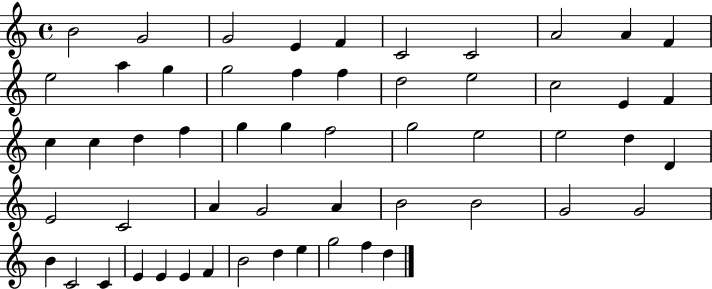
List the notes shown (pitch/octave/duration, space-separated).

B4/h G4/h G4/h E4/q F4/q C4/h C4/h A4/h A4/q F4/q E5/h A5/q G5/q G5/h F5/q F5/q D5/h E5/h C5/h E4/q F4/q C5/q C5/q D5/q F5/q G5/q G5/q F5/h G5/h E5/h E5/h D5/q D4/q E4/h C4/h A4/q G4/h A4/q B4/h B4/h G4/h G4/h B4/q C4/h C4/q E4/q E4/q E4/q F4/q B4/h D5/q E5/q G5/h F5/q D5/q